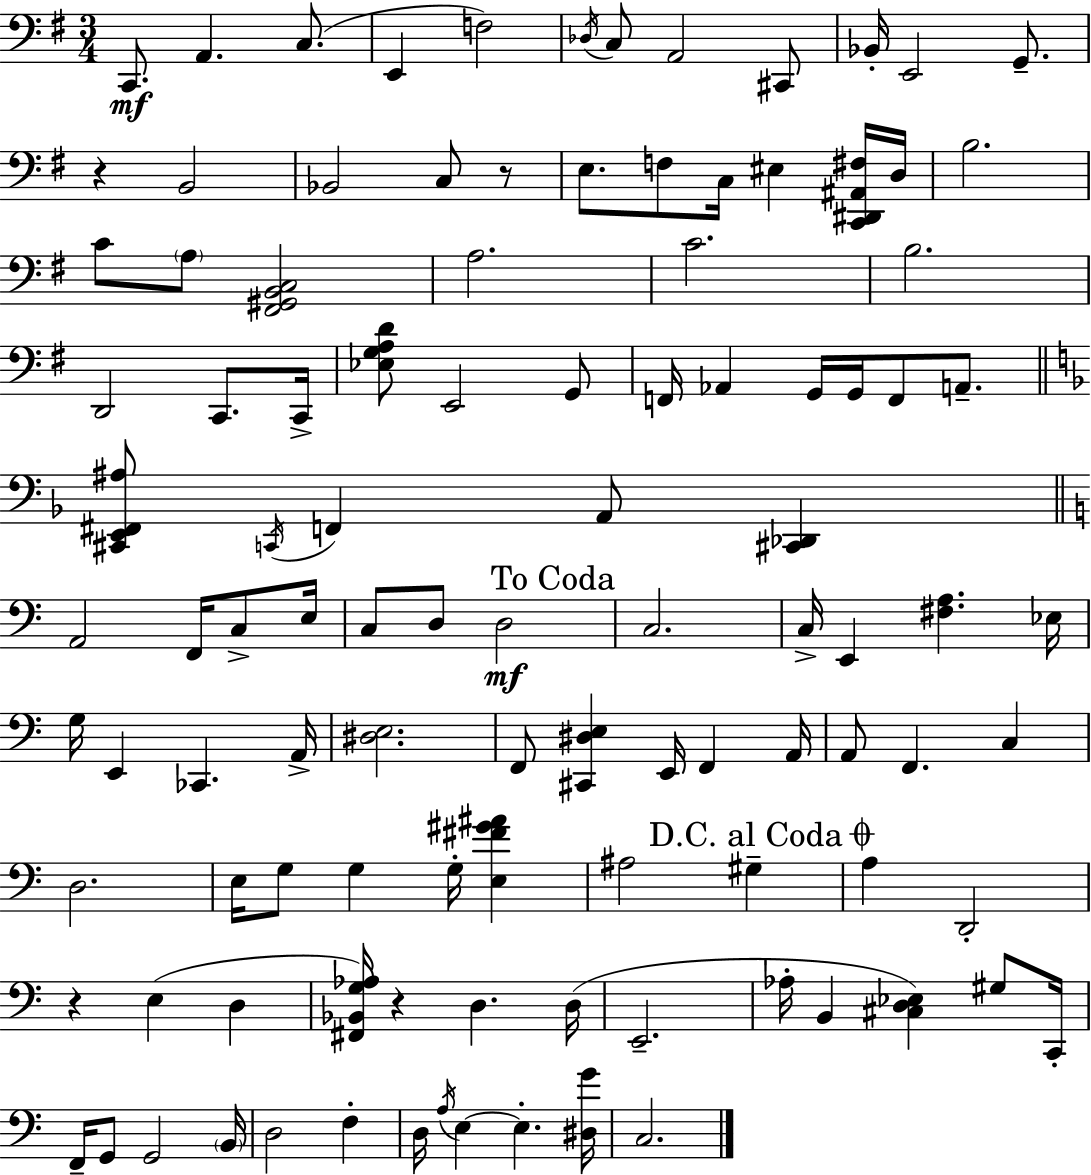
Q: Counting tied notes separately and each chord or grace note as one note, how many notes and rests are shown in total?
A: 107